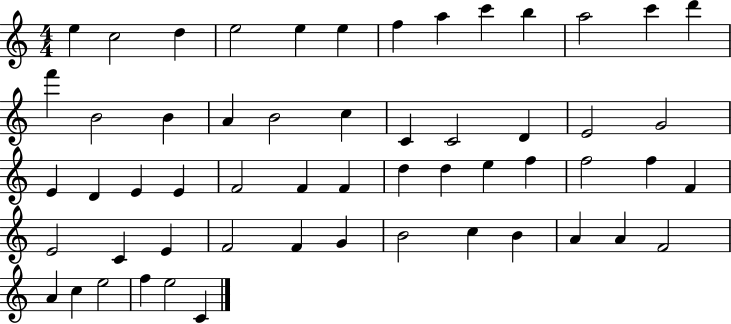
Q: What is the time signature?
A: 4/4